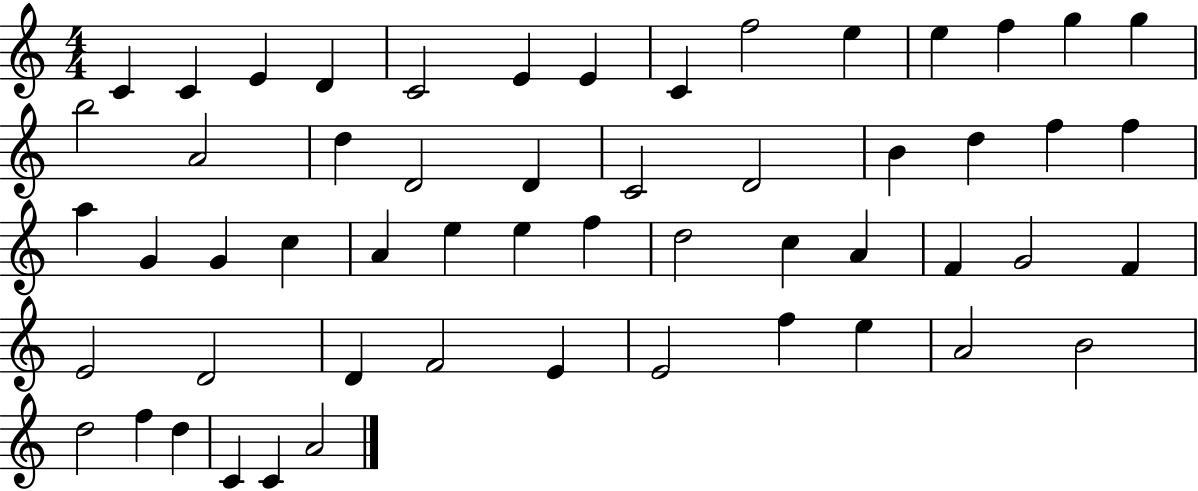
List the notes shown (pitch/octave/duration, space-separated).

C4/q C4/q E4/q D4/q C4/h E4/q E4/q C4/q F5/h E5/q E5/q F5/q G5/q G5/q B5/h A4/h D5/q D4/h D4/q C4/h D4/h B4/q D5/q F5/q F5/q A5/q G4/q G4/q C5/q A4/q E5/q E5/q F5/q D5/h C5/q A4/q F4/q G4/h F4/q E4/h D4/h D4/q F4/h E4/q E4/h F5/q E5/q A4/h B4/h D5/h F5/q D5/q C4/q C4/q A4/h